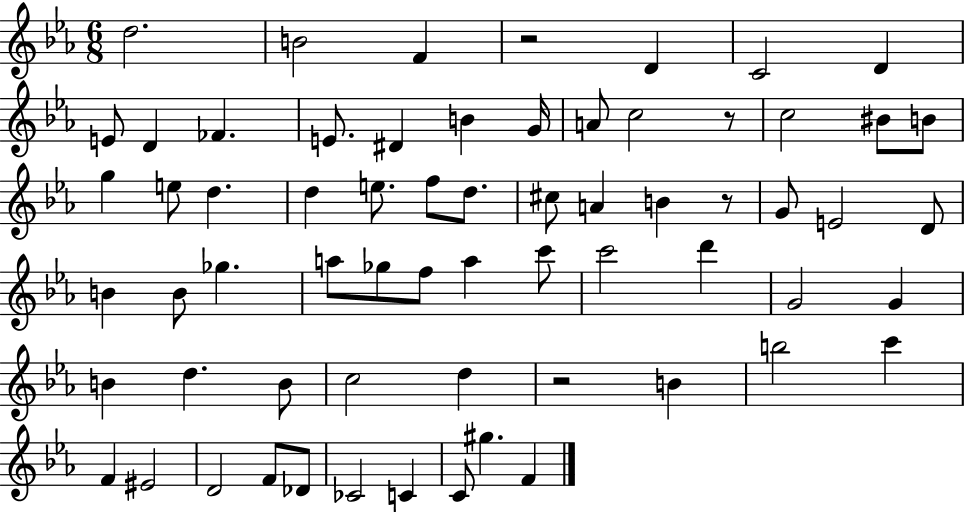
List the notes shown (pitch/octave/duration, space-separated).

D5/h. B4/h F4/q R/h D4/q C4/h D4/q E4/e D4/q Fb4/q. E4/e. D#4/q B4/q G4/s A4/e C5/h R/e C5/h B#4/e B4/e G5/q E5/e D5/q. D5/q E5/e. F5/e D5/e. C#5/e A4/q B4/q R/e G4/e E4/h D4/e B4/q B4/e Gb5/q. A5/e Gb5/e F5/e A5/q C6/e C6/h D6/q G4/h G4/q B4/q D5/q. B4/e C5/h D5/q R/h B4/q B5/h C6/q F4/q E#4/h D4/h F4/e Db4/e Cb4/h C4/q C4/e G#5/q. F4/q